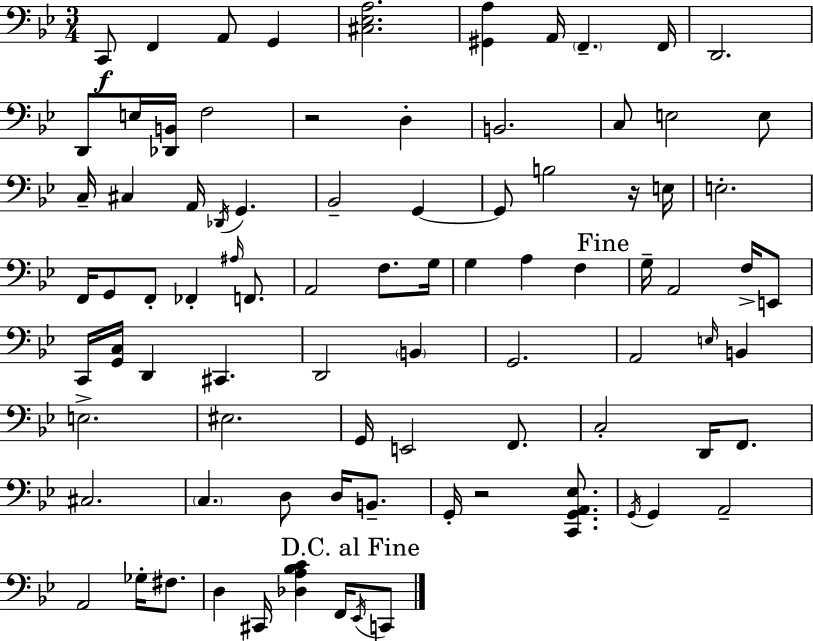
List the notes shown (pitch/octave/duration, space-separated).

C2/e F2/q A2/e G2/q [C#3,Eb3,A3]/h. [G#2,A3]/q A2/s F2/q. F2/s D2/h. D2/e E3/s [Db2,B2]/s F3/h R/h D3/q B2/h. C3/e E3/h E3/e C3/s C#3/q A2/s {Db2/s} G2/q. Bb2/h G2/q G2/e B3/h R/s E3/s E3/h. F2/s G2/e F2/e Fb2/q {A#3/s} F2/e. A2/h F3/e. G3/s G3/q A3/q F3/q G3/s A2/h F3/s E2/e C2/s [G2,C3]/s D2/q C#2/q. D2/h B2/q G2/h. A2/h {E3/s} B2/q E3/h. E#3/h. G2/s E2/h F2/e. C3/h D2/s F2/e. C#3/h. C3/q. D3/e D3/s B2/e. G2/s R/h [C2,G2,A2,Eb3]/e. {G2/s} G2/q A2/h A2/h Gb3/s F#3/e. D3/q C#2/s [Db3,A3,Bb3,C4]/q F2/s {Eb2/s} C2/e